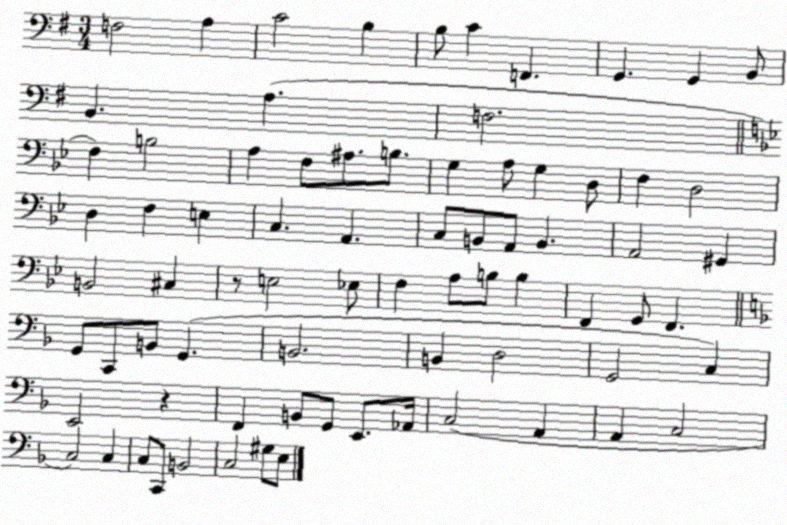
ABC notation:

X:1
T:
M:3/4
L:1/8
K:G clef=bass
=F,4 A,2 | C4 B,2 | B, C2 =F,,3 | G,,3 G,,2 B,, |
B,,3 (A,3 | =F,6 ||
K:Gm clef=bass
F,2) =B,4 | A,2 F, ^A,3/2 =B,3/2 | G,2 A, G,2 D, | F,2 D,4 |
D,2 F,2 =E,2 | C,3 A,,3 | C, =B,, A,, =B,,3 | A,,4 ^G,,2 |
=B,,4 ^C,2 | z =E,4 _E, | F,2 A, =B, =B,2 | F,,2 G,, F,,3 ||
K:F clef=bass
G,, C,, =B,, (G,,3 | =B,,6 | =B,,2 D,4 | G,,4 C,2) |
E,,4 z2 | F,,2 =B,, G,, E,,3/2 _A,,/2 | (C,4 A,,2 | A,,2 C,4 |
C,4) C,2 | C, C,, =B,,4 | C,4 ^G, E, |]